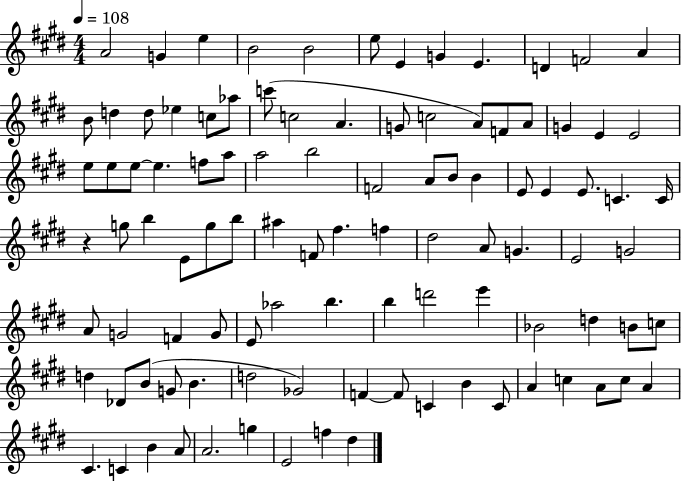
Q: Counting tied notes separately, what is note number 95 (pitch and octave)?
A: A4